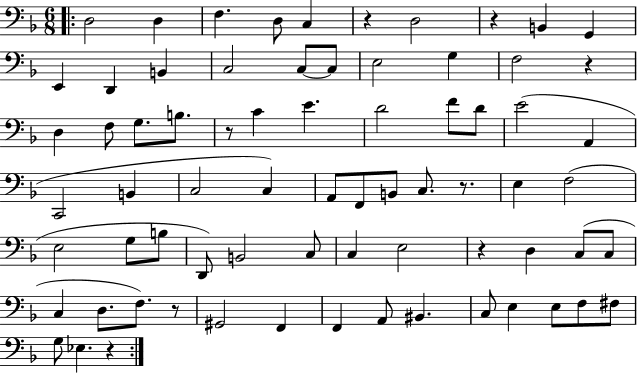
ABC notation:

X:1
T:
M:6/8
L:1/8
K:F clef=bass
|: D,4 D,2 | F,3 D, C,2 | z2 D,4 | z2 =B,,2 G,,2 |
E,,2 D,,2 =B,,2 | C,4 C,- C, | E,4 G,2 | F,4 z2 |
D,2 F, G,3/2 =B,3/2 | z C2 E3 | D4 F D | (E4 A,,2 |
C,,4 =B,,2 | C,4 C,2) | A,, F,, =B,, C,3/2 z3/2 | E,2 (F,4 |
E,4 G, =B, | D,,) =B,,4 C, | C,2 E,4 | z2 D,2 (C, C, |
C,2 D,3/2 F,3/2) z | ^G,,4 F,,2 | F,,2 A,, ^B,,3 | C, E,2 E, F, ^F, |
G, _E,3 z2 :|